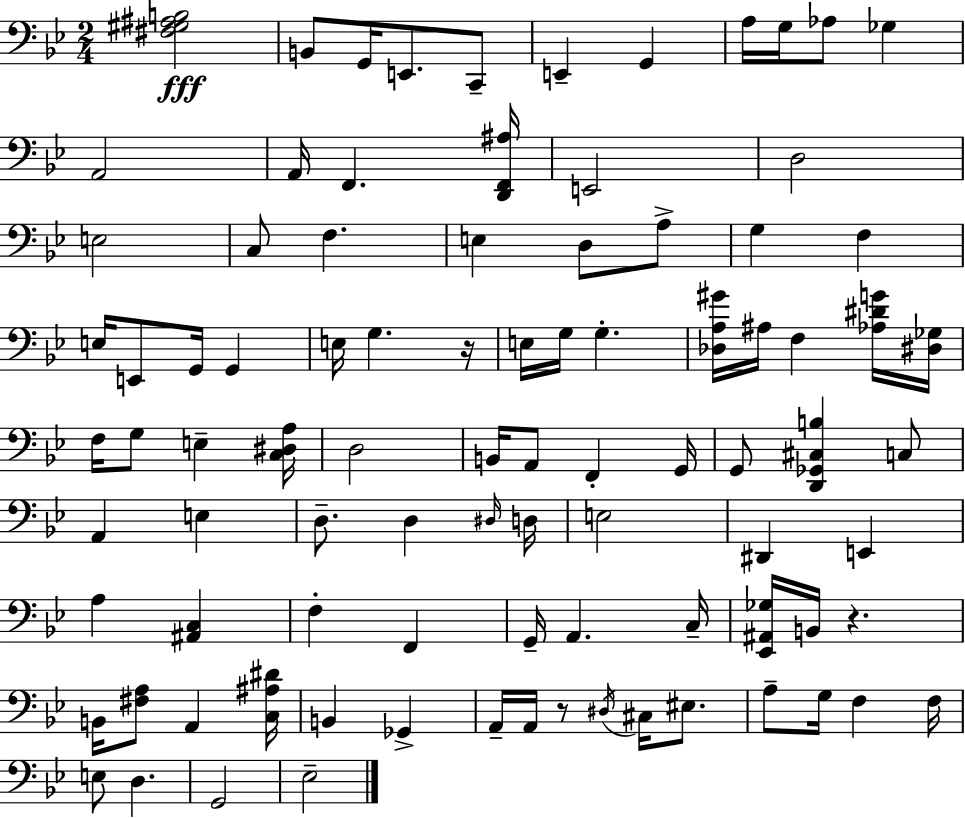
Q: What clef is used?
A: bass